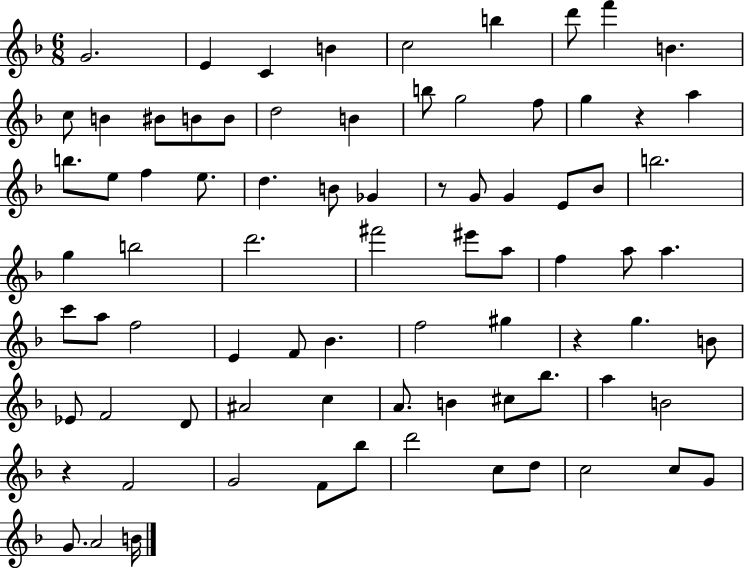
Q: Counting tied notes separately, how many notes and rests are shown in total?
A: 80